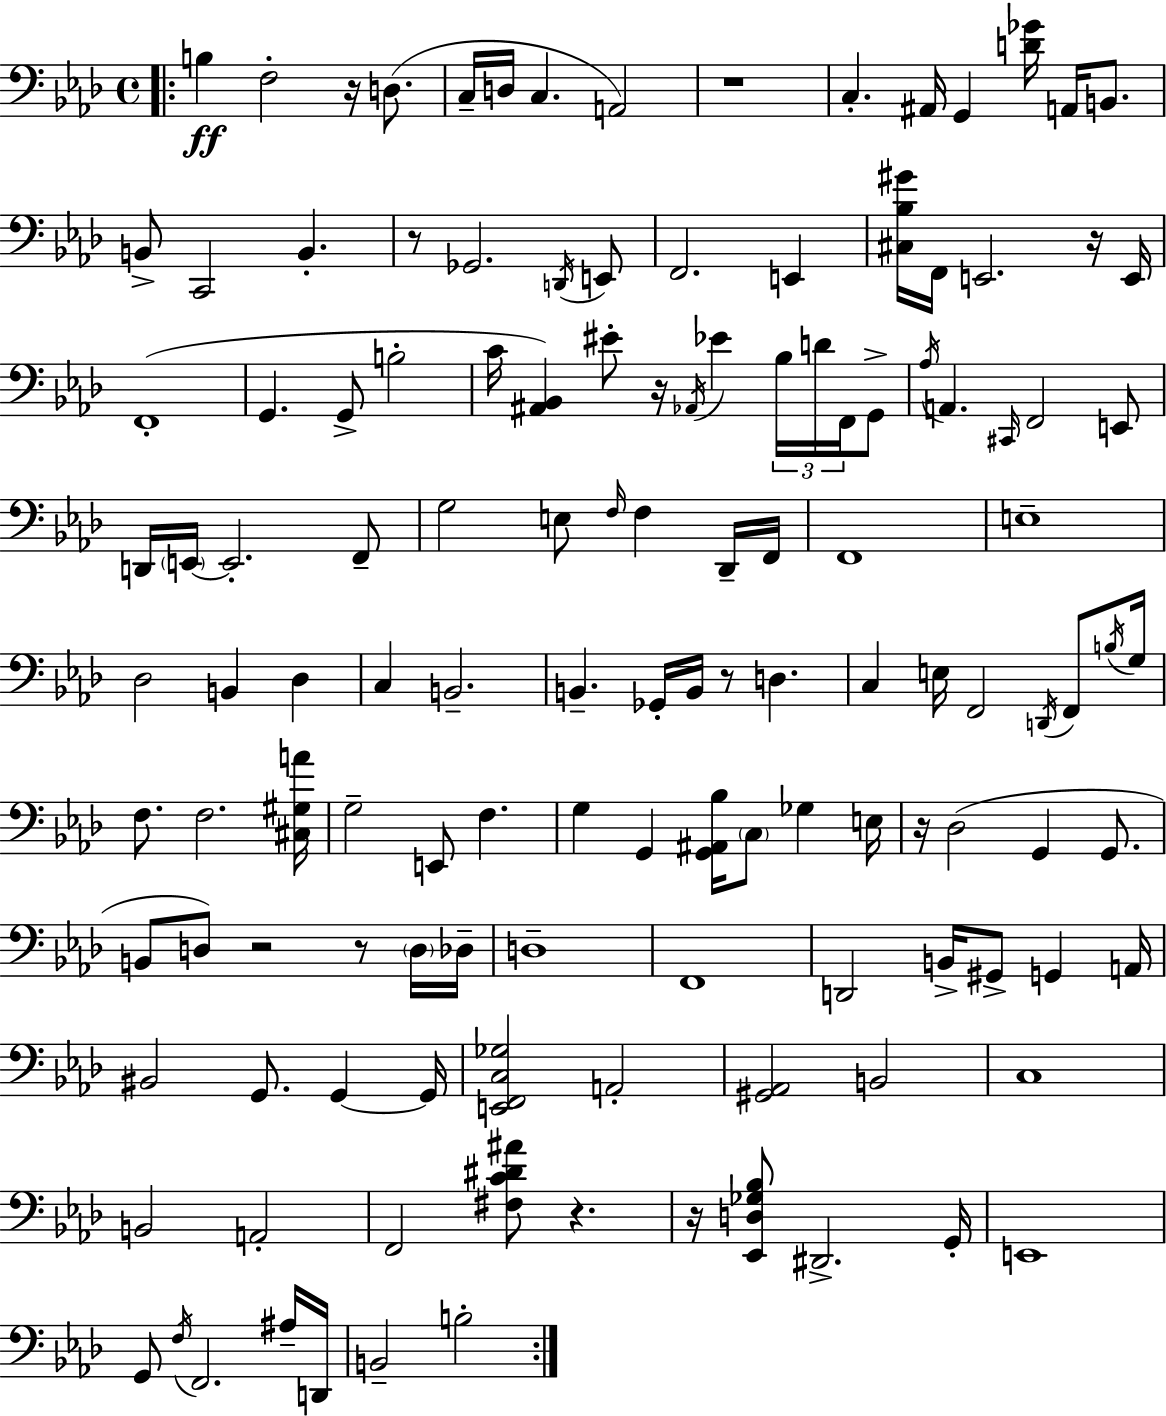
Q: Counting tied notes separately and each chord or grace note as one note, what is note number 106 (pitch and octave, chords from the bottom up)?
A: C3